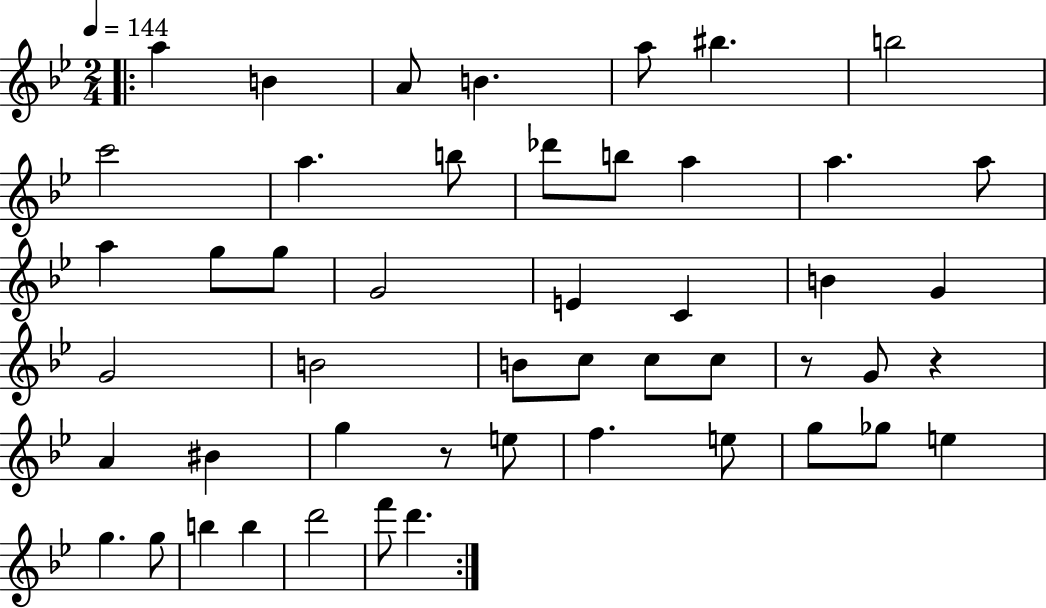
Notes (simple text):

A5/q B4/q A4/e B4/q. A5/e B#5/q. B5/h C6/h A5/q. B5/e Db6/e B5/e A5/q A5/q. A5/e A5/q G5/e G5/e G4/h E4/q C4/q B4/q G4/q G4/h B4/h B4/e C5/e C5/e C5/e R/e G4/e R/q A4/q B#4/q G5/q R/e E5/e F5/q. E5/e G5/e Gb5/e E5/q G5/q. G5/e B5/q B5/q D6/h F6/e D6/q.